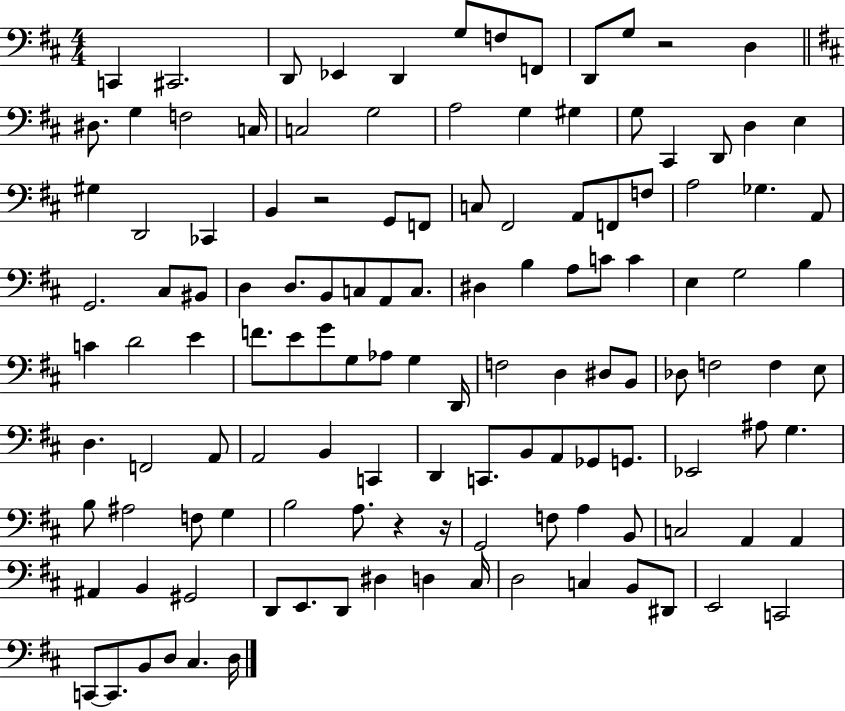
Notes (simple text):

C2/q C#2/h. D2/e Eb2/q D2/q G3/e F3/e F2/e D2/e G3/e R/h D3/q D#3/e. G3/q F3/h C3/s C3/h G3/h A3/h G3/q G#3/q G3/e C#2/q D2/e D3/q E3/q G#3/q D2/h Cb2/q B2/q R/h G2/e F2/e C3/e F#2/h A2/e F2/e F3/e A3/h Gb3/q. A2/e G2/h. C#3/e B#2/e D3/q D3/e. B2/e C3/e A2/e C3/e. D#3/q B3/q A3/e C4/e C4/q E3/q G3/h B3/q C4/q D4/h E4/q F4/e. E4/e G4/e G3/e Ab3/e G3/q D2/s F3/h D3/q D#3/e B2/e Db3/e F3/h F3/q E3/e D3/q. F2/h A2/e A2/h B2/q C2/q D2/q C2/e. B2/e A2/e Gb2/e G2/e. Eb2/h A#3/e G3/q. B3/e A#3/h F3/e G3/q B3/h A3/e. R/q R/s G2/h F3/e A3/q B2/e C3/h A2/q A2/q A#2/q B2/q G#2/h D2/e E2/e. D2/e D#3/q D3/q C#3/s D3/h C3/q B2/e D#2/e E2/h C2/h C2/e C2/e. B2/e D3/e C#3/q. D3/s